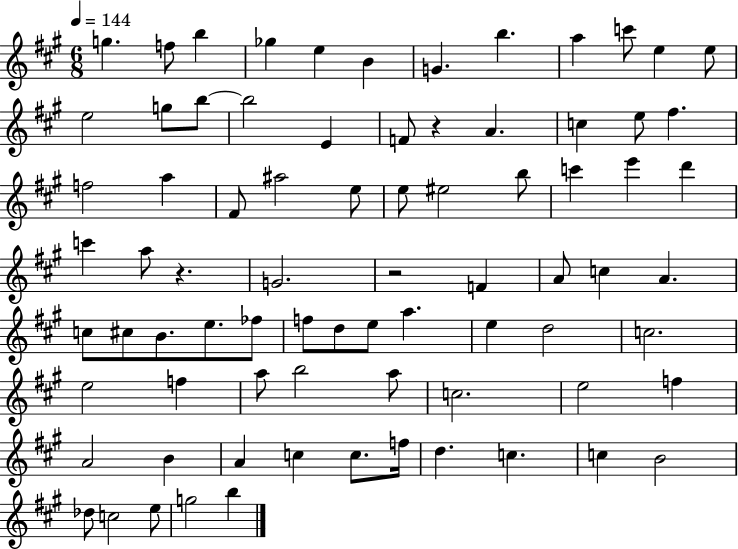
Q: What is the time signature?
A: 6/8